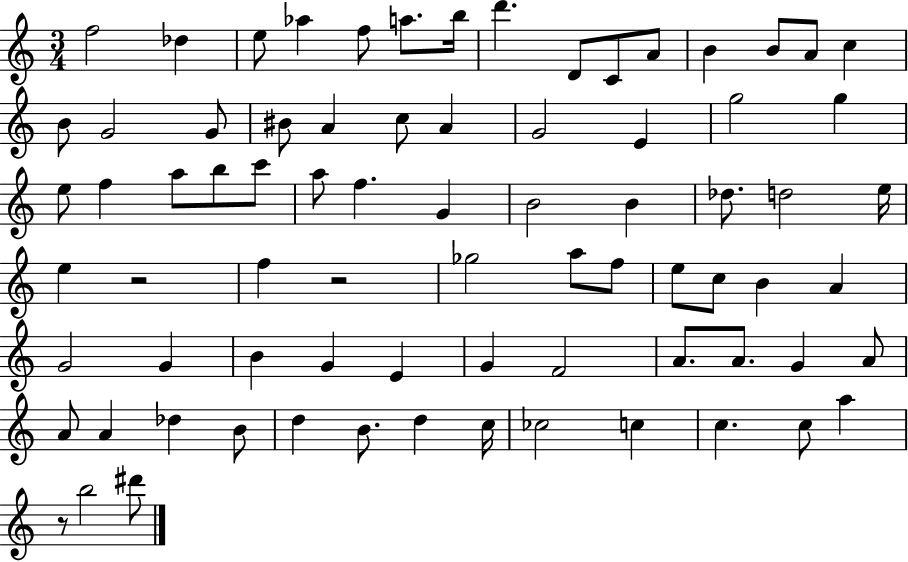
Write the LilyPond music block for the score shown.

{
  \clef treble
  \numericTimeSignature
  \time 3/4
  \key c \major
  f''2 des''4 | e''8 aes''4 f''8 a''8. b''16 | d'''4. d'8 c'8 a'8 | b'4 b'8 a'8 c''4 | \break b'8 g'2 g'8 | bis'8 a'4 c''8 a'4 | g'2 e'4 | g''2 g''4 | \break e''8 f''4 a''8 b''8 c'''8 | a''8 f''4. g'4 | b'2 b'4 | des''8. d''2 e''16 | \break e''4 r2 | f''4 r2 | ges''2 a''8 f''8 | e''8 c''8 b'4 a'4 | \break g'2 g'4 | b'4 g'4 e'4 | g'4 f'2 | a'8. a'8. g'4 a'8 | \break a'8 a'4 des''4 b'8 | d''4 b'8. d''4 c''16 | ces''2 c''4 | c''4. c''8 a''4 | \break r8 b''2 dis'''8 | \bar "|."
}